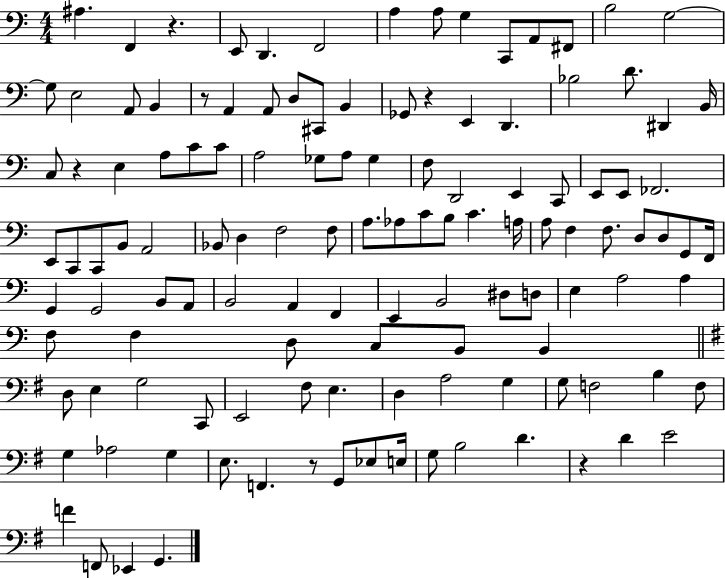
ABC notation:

X:1
T:
M:4/4
L:1/8
K:C clef=bass
^A,3 F,,2 z3 | E,, D,,3 F,,4 | A,2 A, G,2 C,, A,, ^F,, | B,4 G,4- |
G, E,4 A,, B,,2 | z A,,2 A,, D, ^C,, B,,2 | _G,, z2 E,,2 D,,3 | _B,4 D3/2 ^D,,2 =B,,/2 |
C, z2 E,2 A, C C | A,4 _G, A, _G,2 | F, D,,4 E,,2 C,, | E,, E,, _F,,6 |
E,, C,, C,, B,, A,,4 | _B,, D,2 F,4 F, | A,3/2 _A, C B, C3 =A,/2 | A, F,2 F,3/2 D, D, G,, F,,/2 |
G,,2 G,,4 B,, A,, | B,,4 A,,2 F,,2 | E,,2 B,,4 ^D, =D, | E,2 A,4 A,2 |
F, F,2 D, C, B,, B,,2 ||
K:G clef=bass
D, E,2 G,4 C,, | E,,4 F, E,3 | D,2 A,4 G,2 | G, =F,4 B,2 =F, |
G,2 _A,4 G,2 | E,3/2 =F,,3 z G,, _E, =E,/2 | G, B,4 D3 | z2 D2 E4 |
=F2 =F,, _E,,2 G,,3 |]